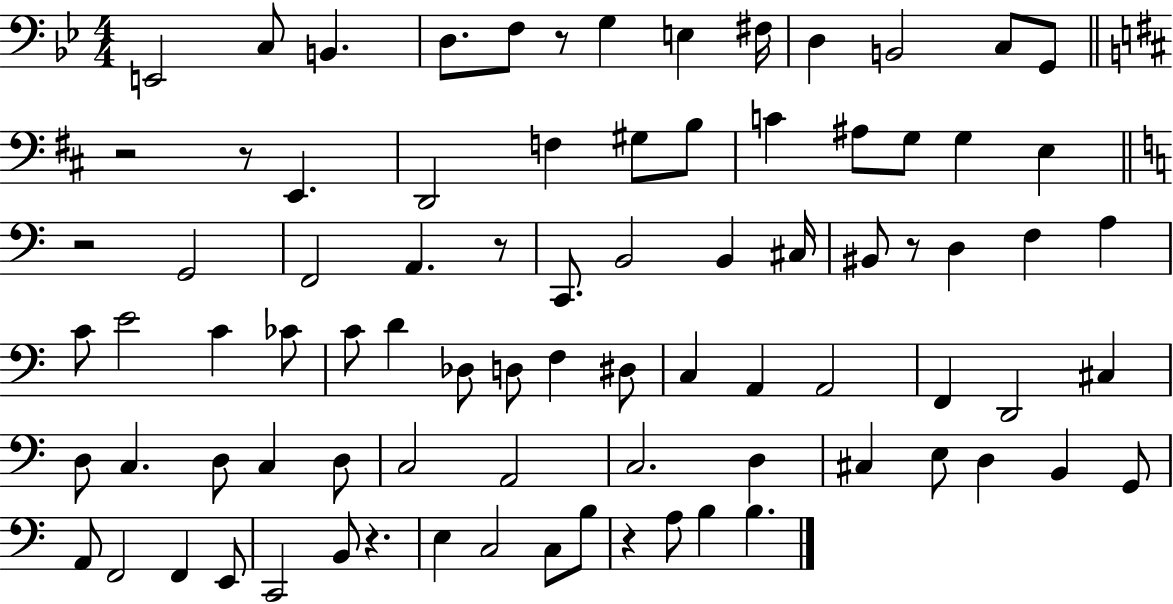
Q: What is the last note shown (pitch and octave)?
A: B3